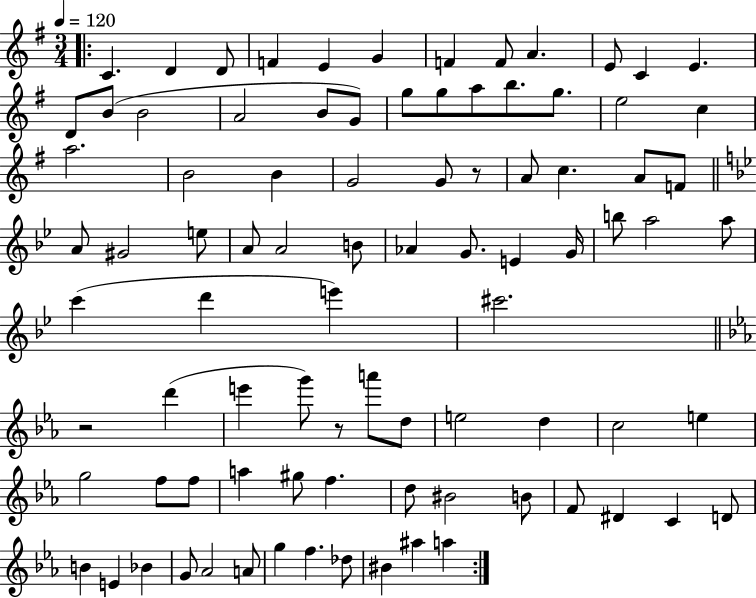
C4/q. D4/q D4/e F4/q E4/q G4/q F4/q F4/e A4/q. E4/e C4/q E4/q. D4/e B4/e B4/h A4/h B4/e G4/e G5/e G5/e A5/e B5/e. G5/e. E5/h C5/q A5/h. B4/h B4/q G4/h G4/e R/e A4/e C5/q. A4/e F4/e A4/e G#4/h E5/e A4/e A4/h B4/e Ab4/q G4/e. E4/q G4/s B5/e A5/h A5/e C6/q D6/q E6/q C#6/h. R/h D6/q E6/q G6/e R/e A6/e D5/e E5/h D5/q C5/h E5/q G5/h F5/e F5/e A5/q G#5/e F5/q. D5/e B#4/h B4/e F4/e D#4/q C4/q D4/e B4/q E4/q Bb4/q G4/e Ab4/h A4/e G5/q F5/q. Db5/e B#4/q A#5/q A5/q